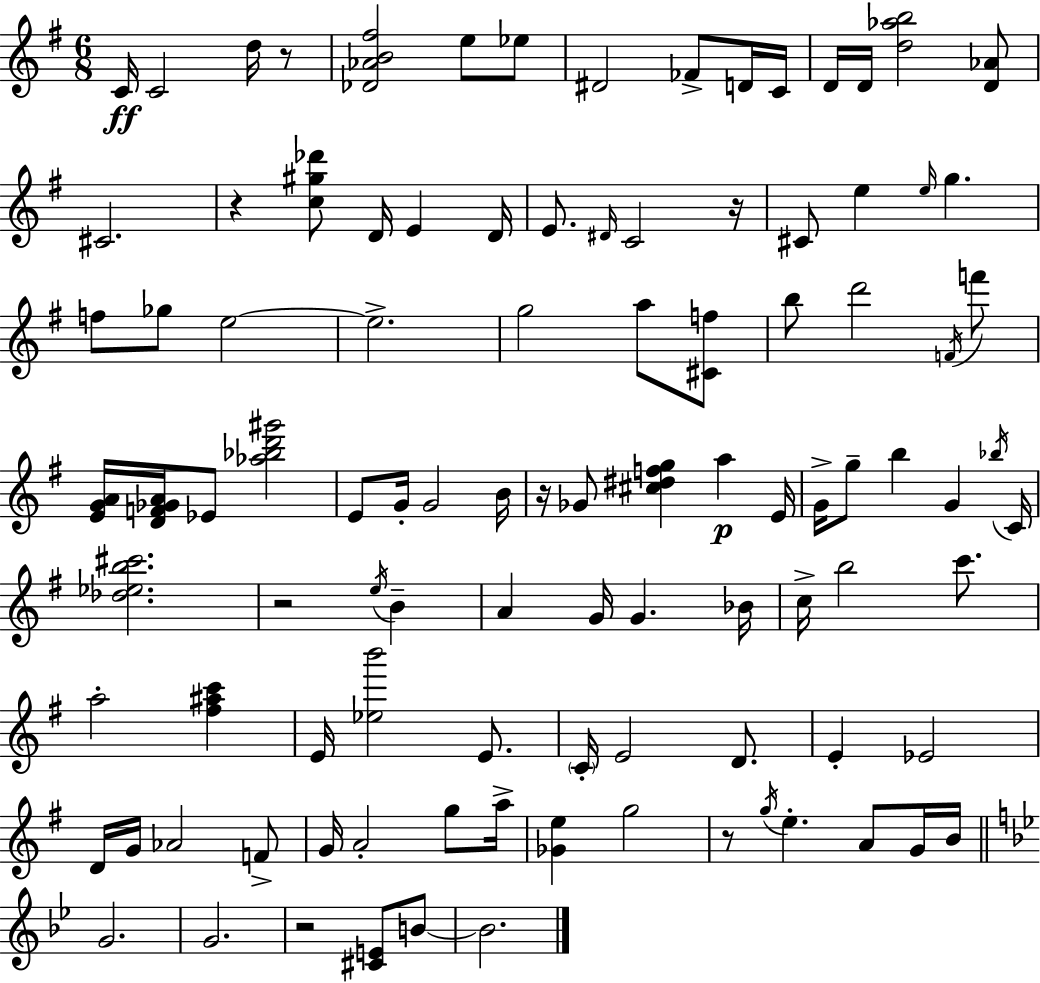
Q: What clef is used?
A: treble